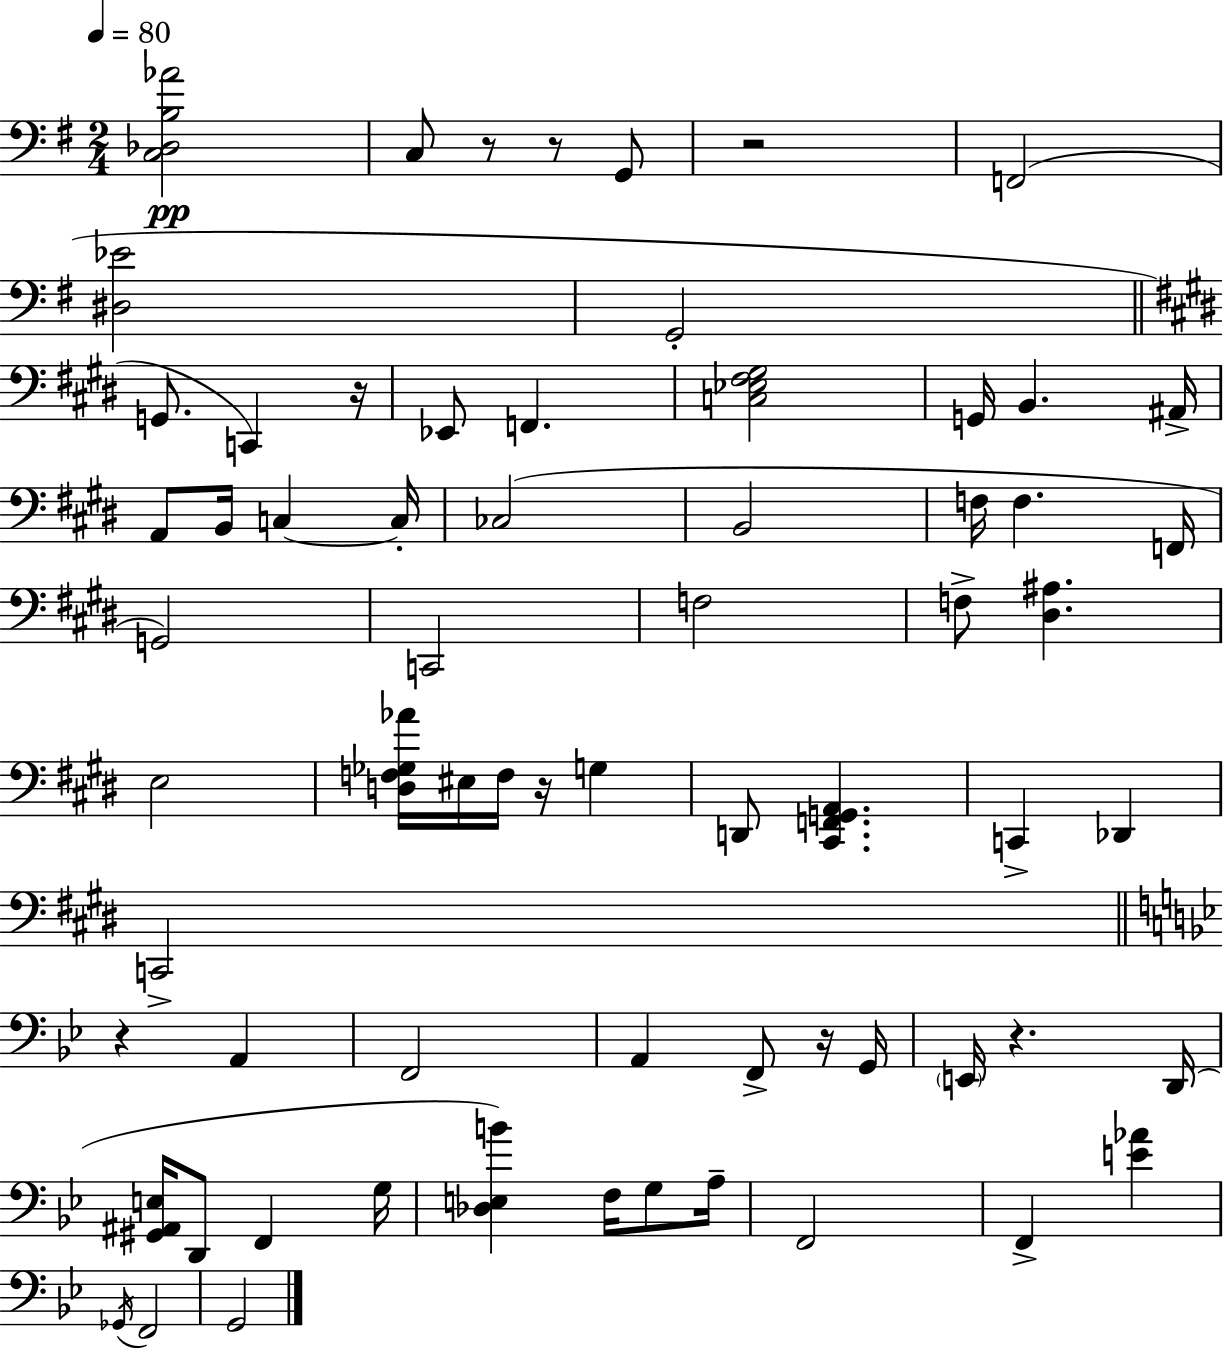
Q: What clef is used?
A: bass